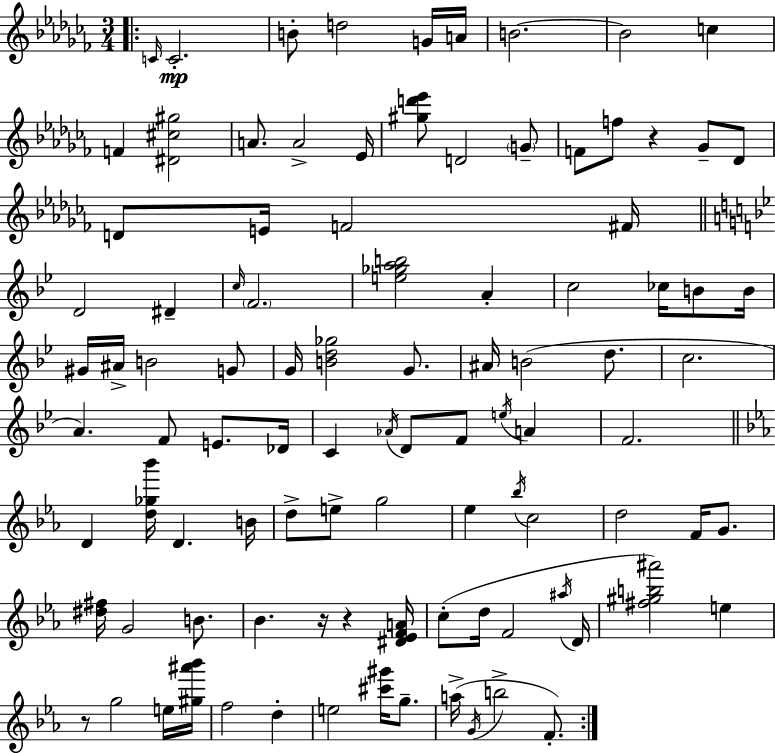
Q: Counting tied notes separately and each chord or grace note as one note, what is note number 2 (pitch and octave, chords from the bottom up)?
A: C4